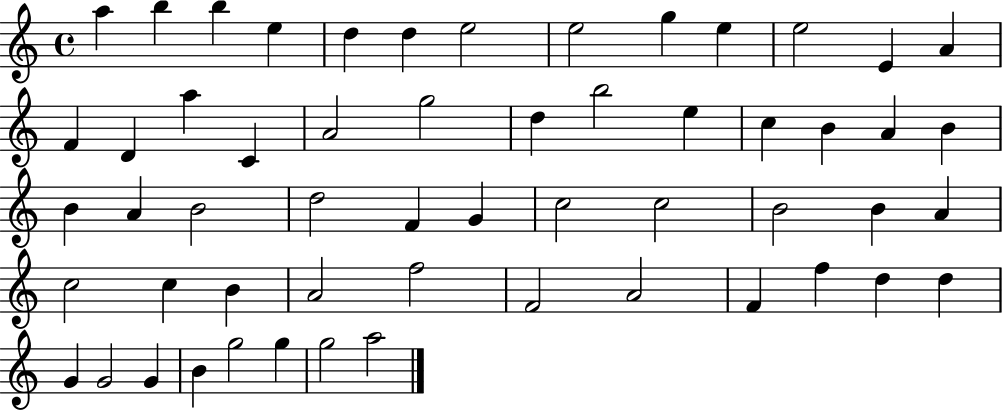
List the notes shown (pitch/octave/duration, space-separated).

A5/q B5/q B5/q E5/q D5/q D5/q E5/h E5/h G5/q E5/q E5/h E4/q A4/q F4/q D4/q A5/q C4/q A4/h G5/h D5/q B5/h E5/q C5/q B4/q A4/q B4/q B4/q A4/q B4/h D5/h F4/q G4/q C5/h C5/h B4/h B4/q A4/q C5/h C5/q B4/q A4/h F5/h F4/h A4/h F4/q F5/q D5/q D5/q G4/q G4/h G4/q B4/q G5/h G5/q G5/h A5/h